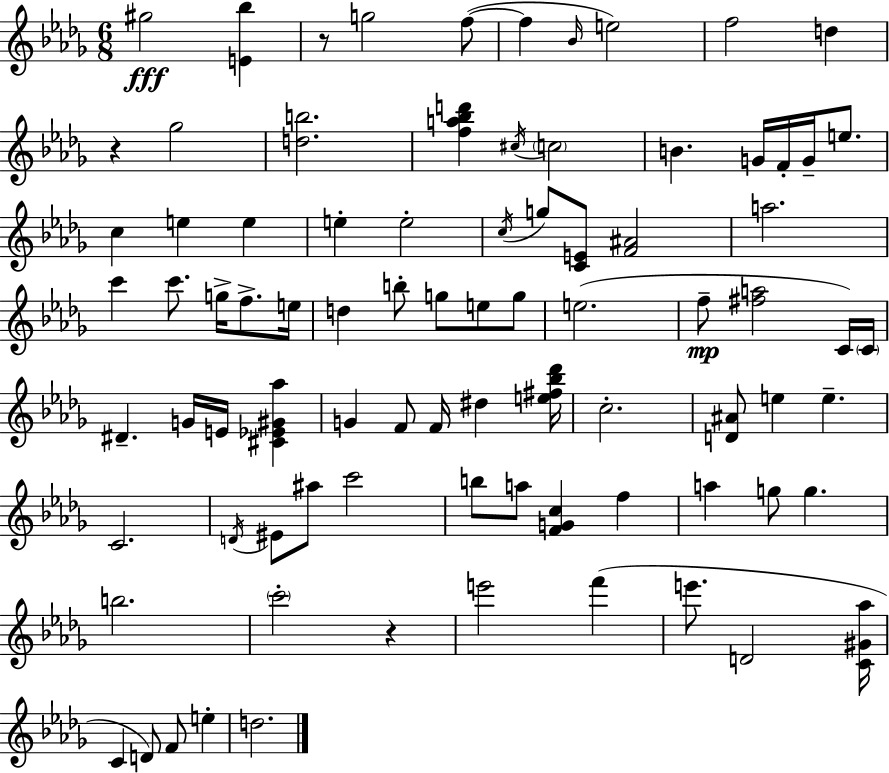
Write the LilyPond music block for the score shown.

{
  \clef treble
  \numericTimeSignature
  \time 6/8
  \key bes \minor
  gis''2\fff <e' bes''>4 | r8 g''2 f''8~( | f''4 \grace { bes'16 }) e''2 | f''2 d''4 | \break r4 ges''2 | <d'' b''>2. | <f'' a'' bes'' d'''>4 \acciaccatura { cis''16 } \parenthesize c''2 | b'4. g'16 f'16-. g'16-- e''8. | \break c''4 e''4 e''4 | e''4-. e''2-. | \acciaccatura { c''16 } g''8 <c' e'>8 <f' ais'>2 | a''2. | \break c'''4 c'''8. g''16-> f''8.-> e''16 | d''4 b''8-. g''8 e''8 g''8 | e''2.( | f''8--\mp <fis'' a''>2 c'16) \parenthesize c'16 | \break dis'4.-- g'16 e'16 <cis' ees' gis' aes''>4 | g'4 f'8 f'16 dis''4 <e'' fis'' bes'' des'''>16 | c''2.-. | <d' ais'>8 e''4 e''4.-- | \break c'2. | \acciaccatura { d'16 } eis'8 ais''8 c'''2 | b''8 a''8 <f' g' c''>4 f''4 | a''4 g''8 g''4. | \break b''2. | \parenthesize c'''2-. r4 | e'''2 f'''4( | e'''8. d'2 <c' gis' aes''>16 | \break c'4 d'8) f'8 e''4-. | d''2. | \bar "|."
}